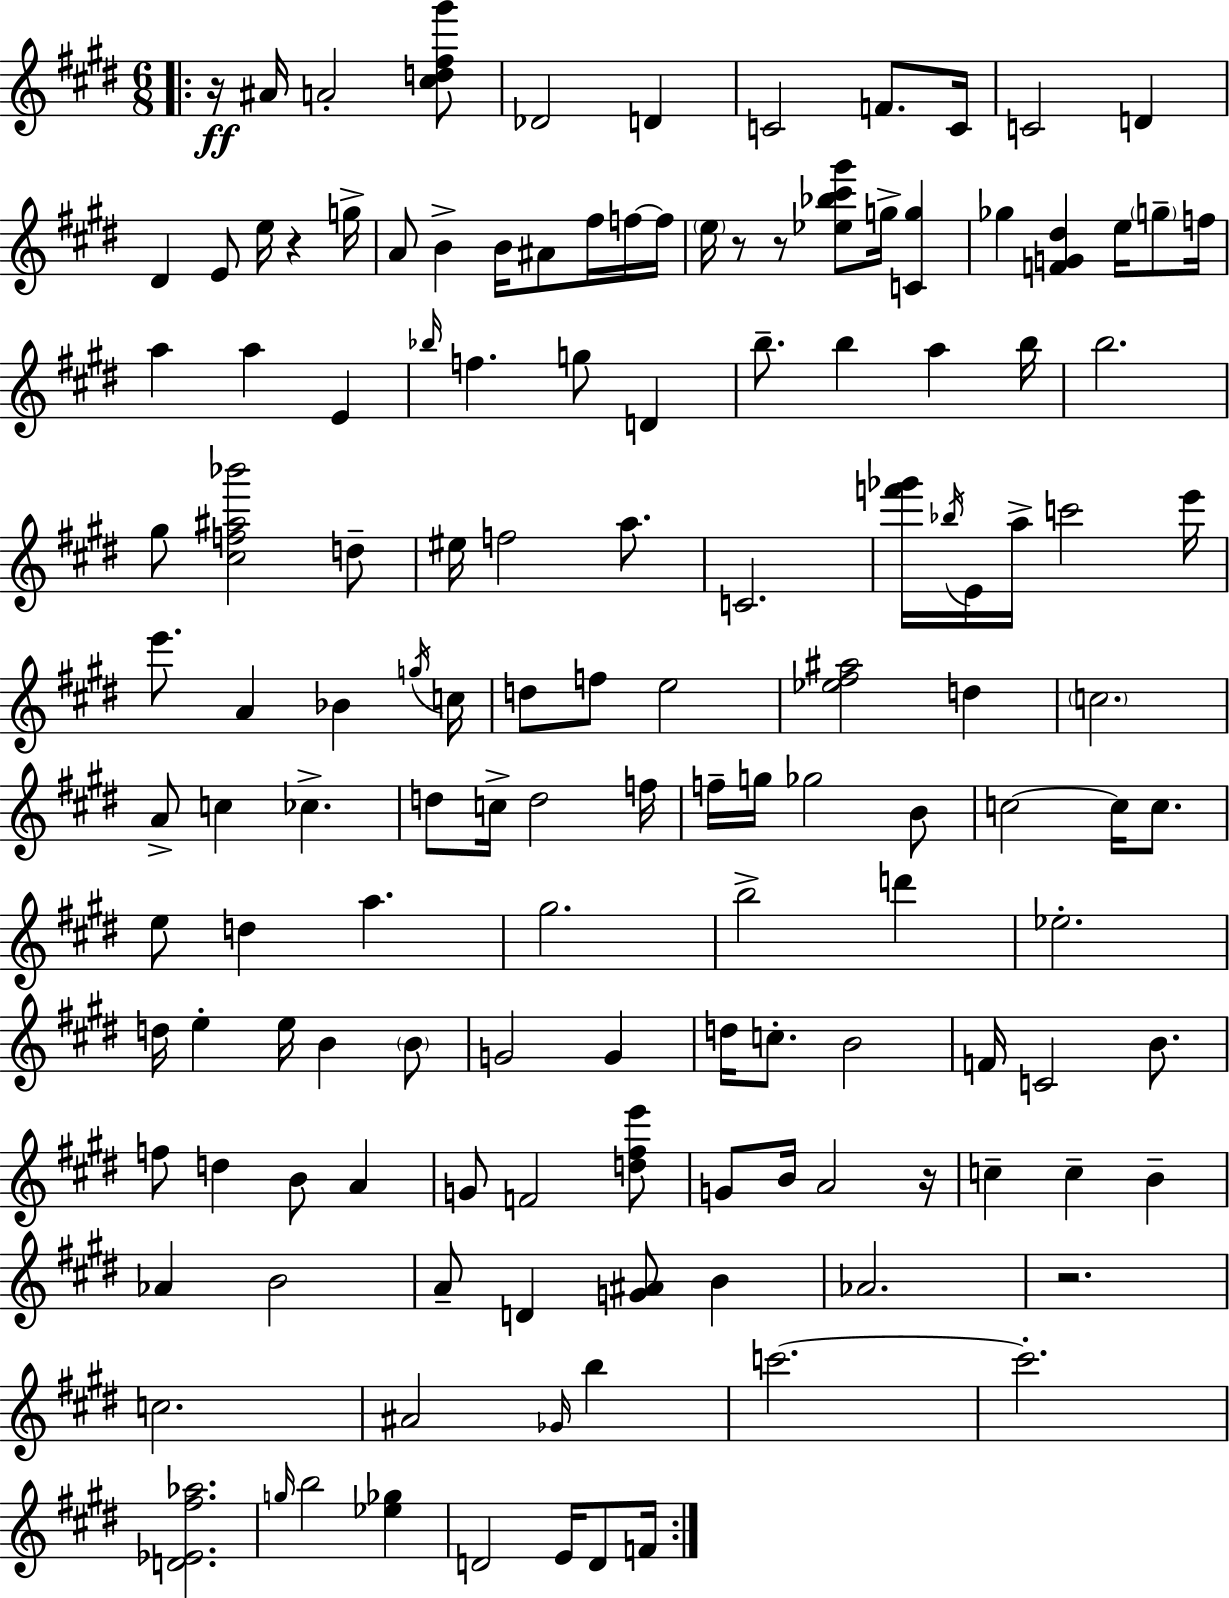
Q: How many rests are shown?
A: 6